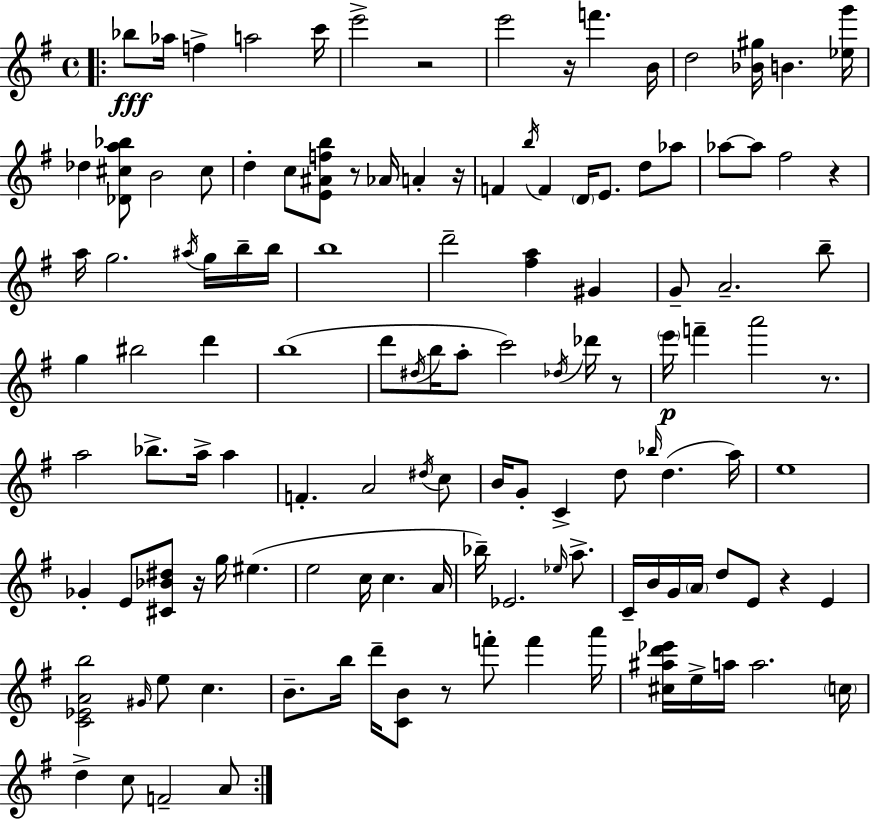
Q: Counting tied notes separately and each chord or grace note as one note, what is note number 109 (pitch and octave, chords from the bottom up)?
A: A5